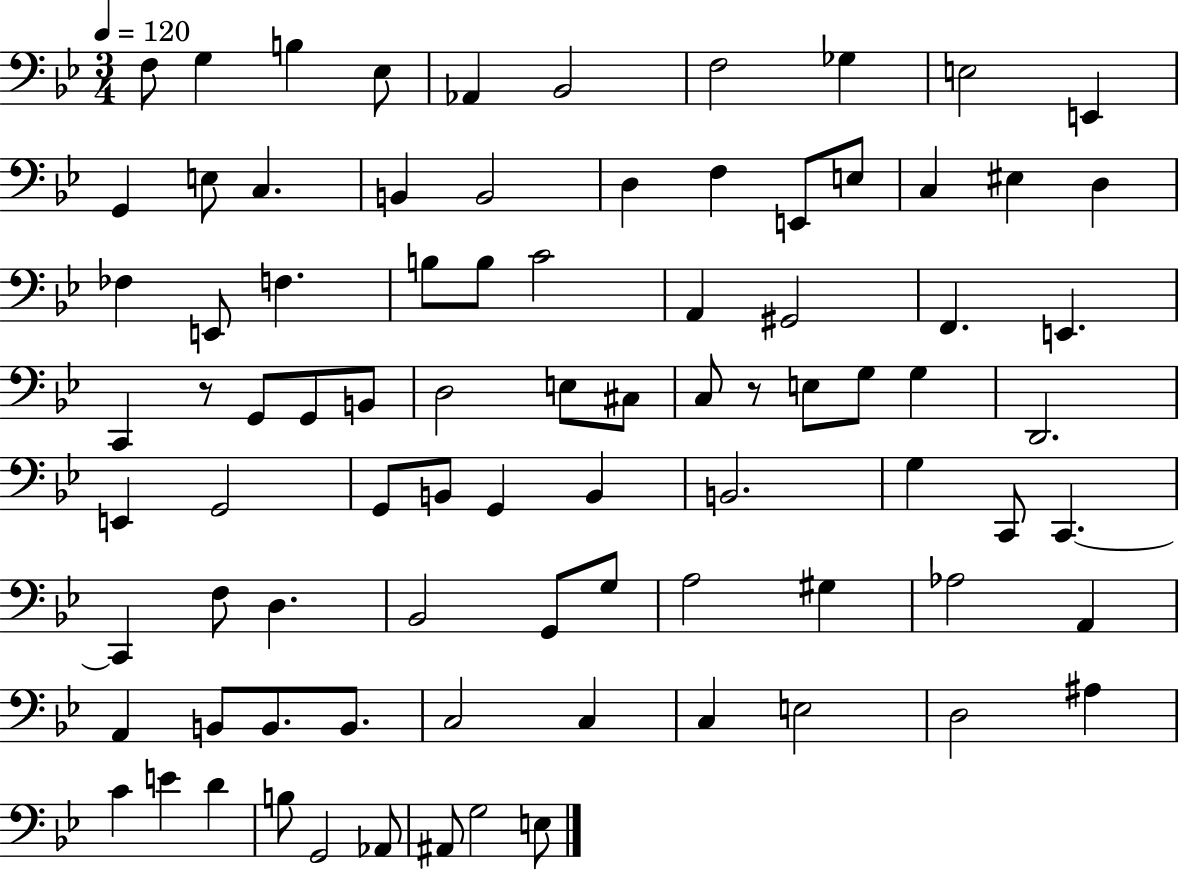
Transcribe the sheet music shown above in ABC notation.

X:1
T:
M:3/4
L:1/8
Q:1/4=120
K:Bb clef=bass
F, G,2 =B,2 E, | _A,,2 B,,4 | F,4 _G,2 | =E,4 =E,,2 |
G,,2 =E, C,3 | =B,,2 =B,,4 | D,2 F,2 =E,, =E, | C,2 ^E,2 D,2 |
_F,2 =E,, =F,3 | =B, =B, C4 | A,,2 ^G,,4 | F,,3 =E,,3 |
C,,2 z G,, G,, =B,, | D,4 =E, ^C, | C, z =E, G, G,2 | D,,6 |
=E,,2 G,,4 | G,, =B,, G,,2 =B,,2 | =B,,6 | G,2 C,, C,,3- |
C,,2 F, D,3 | B,,4 G,, G, | A,4 ^G,2 | _A,4 =A,,2 |
A,,2 =B,, =B,,3/2 =B,,3/2 | C,4 C,2 | C,2 =E,4 | D,4 ^A,2 |
C2 =E2 D2 | =B, G,,4 _A,, | ^A,, G,4 =E, |]